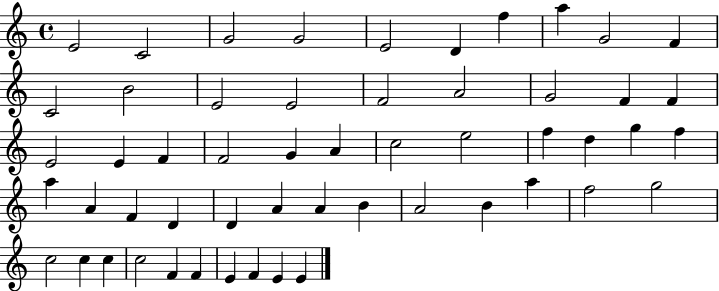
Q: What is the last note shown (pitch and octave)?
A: E4